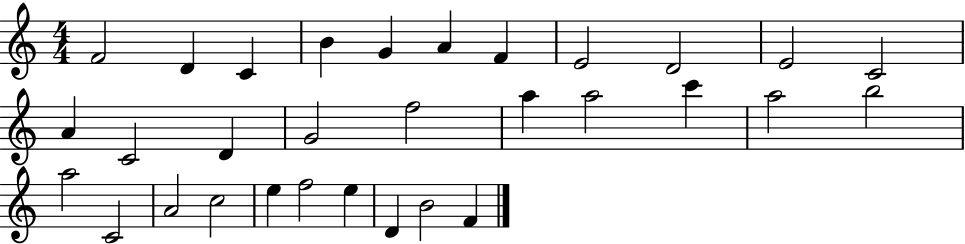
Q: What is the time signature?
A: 4/4